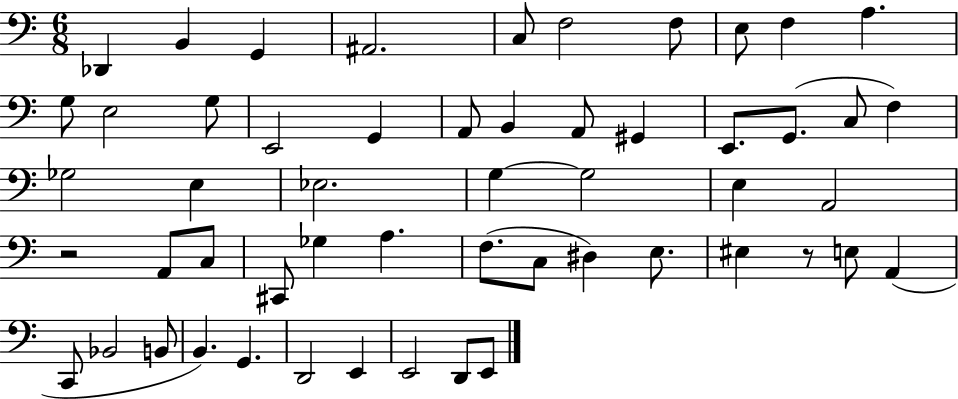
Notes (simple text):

Db2/q B2/q G2/q A#2/h. C3/e F3/h F3/e E3/e F3/q A3/q. G3/e E3/h G3/e E2/h G2/q A2/e B2/q A2/e G#2/q E2/e. G2/e. C3/e F3/q Gb3/h E3/q Eb3/h. G3/q G3/h E3/q A2/h R/h A2/e C3/e C#2/e Gb3/q A3/q. F3/e. C3/e D#3/q E3/e. E#3/q R/e E3/e A2/q C2/e Bb2/h B2/e B2/q. G2/q. D2/h E2/q E2/h D2/e E2/e